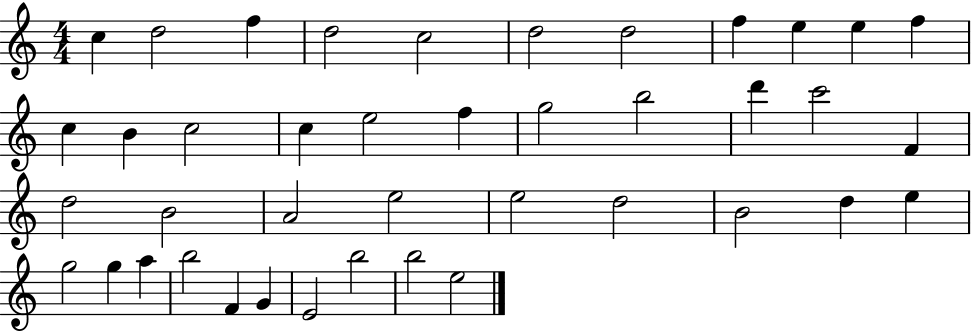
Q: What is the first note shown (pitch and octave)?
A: C5